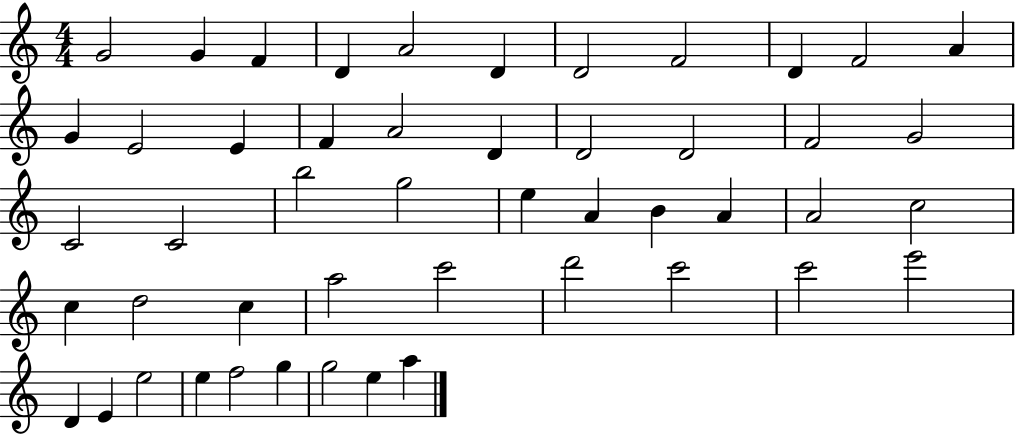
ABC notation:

X:1
T:
M:4/4
L:1/8
K:C
G4 G2 F2 | D2 A4 D2 | D4 F4 | D2 F4 A2 |
G2 E4 E2 | F2 A4 D2 | D4 D4 | F4 G4 |
C4 C4 | b4 g4 | e2 A2 B2 A2 | A4 c4 |
c2 d4 c2 | a4 c'4 | d'4 c'4 | c'4 e'4 |
D2 E2 e4 | e2 f4 g2 | g4 e2 a2 |]